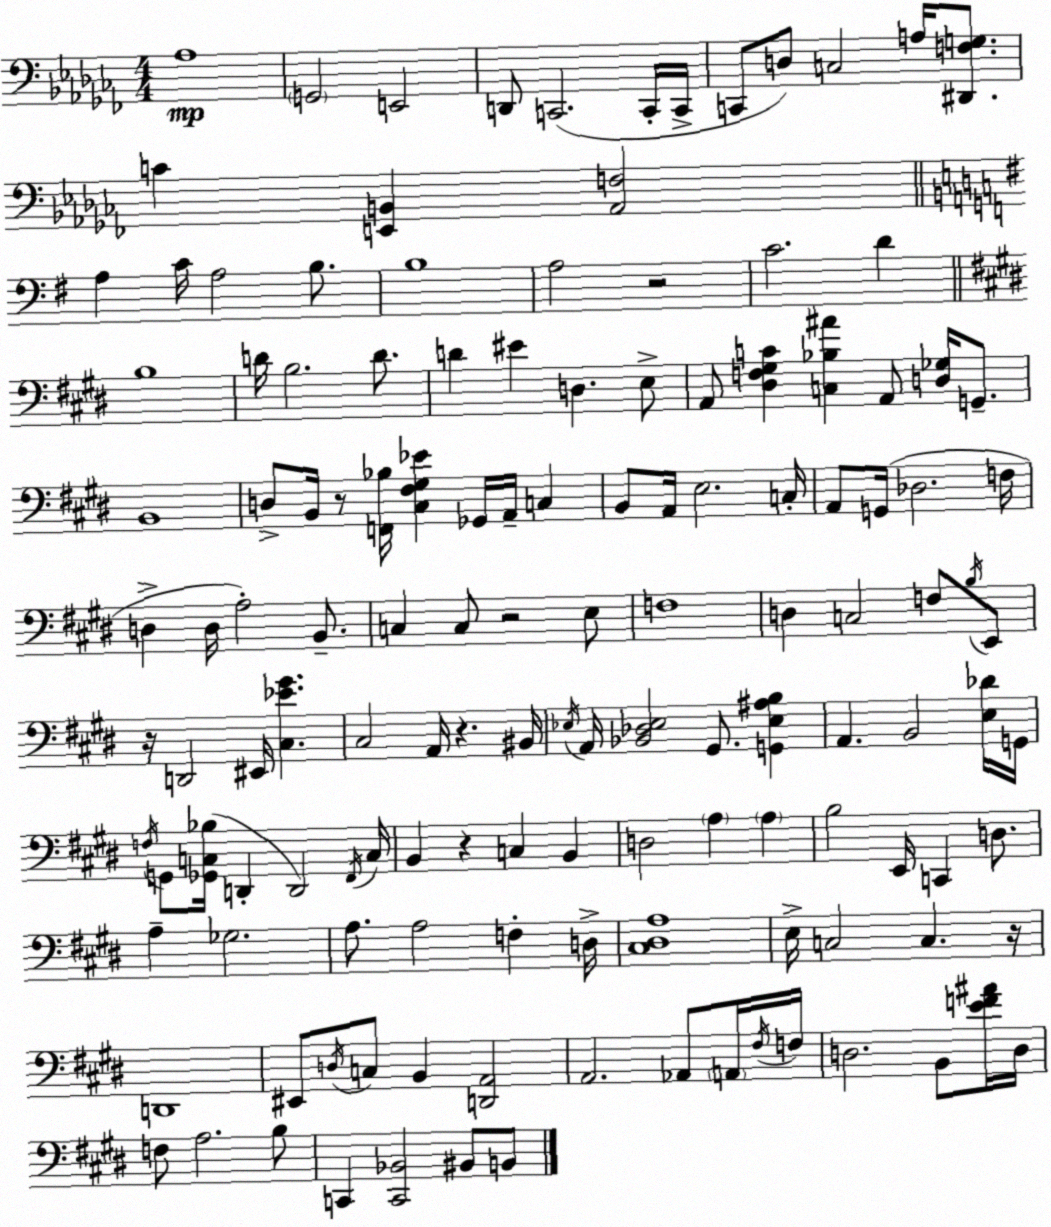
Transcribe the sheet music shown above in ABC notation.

X:1
T:
M:4/4
L:1/8
K:Abm clef=bass
!mp!A,8 | =G,,4 =E,,4 | =D,, (=C,,6 .=C,,/2 !accent!=C,,/2 | =C,, =D,) =C,4 =A,/2 [^D,,=F,=G,]3/2 |
=C2 [=E,,=B,,]2 [A,,=F,]4 ||
K:Em clef=bass
A,2 C/2 A,4 B,3/2 | B,8 | A,4 z4 | C6 D2 ||
K:E clef=bass
B,8 | =D/2 B,6 =D3/2 | =D2 ^E2 =D,3 !accent!=E, | A,, [D,=F,G,=C]2 [=C,_B,^A]2 =A,, [=D,_G,]/2 !tenuto!=G,,3/2 |
B,,8 | !accent!=D, B,,/2 z [=F,,_B,]/2 [C,^F,G,_E]2 _G,,/2 !tenuto!A,,/2 =C,2 | B,, A,,/2 E,6 .=C,/2 | A,, (=G,,/2 _D,6 =F,/2 |
!accent!=D,2 =D,/2 .A,4) !tenuto!B,,3/2 | =C,2 =C, z4 E, | =F,8 | =D,2 =C,4 =F, {/B,/2} E,, |
z/2 =D,,4 ^E,,/2 [C,_EG]3 | C,4 A,,/2 z3 ^B,,/2 | {/_E,/2} A,,/2 [_B,,_D,_E,]4 G,,3/2 [=G,,_E,^A,=B,]2 | A,,3 B,,4 [E,_D]/2 =G,,/2 |
{/=F,/2} =G,, ([_G,,=C,_B,]/2 .=D,,2 =D,,4) {/^F,,/2} =C,/2 | B,,2 z2 =C,2 B,,2 | =D,4 A,2 A,2 | B,4 E,,/2 =C,,2 =D,3/2 |
!tenuto!A,2 _G,6 | A,3/2 A,4 .=F,2 !accent!=D,/2 | [C,D,A,]8 | !accent!E,/2 =C,4 =C,3 z/2 |
=D,,8 | ^E,, {/=D,/2} =C, B,,2 [=D,,A,,]4 | A,,6 _A,, =A,,/2 {/F,/2} =F,/2 | =D,6 B,, [E=F^A]/2 =D,/2 |
=F, A,6 B, | =C,,2 [=C,,_B,,]4 ^B,, =B,, |]